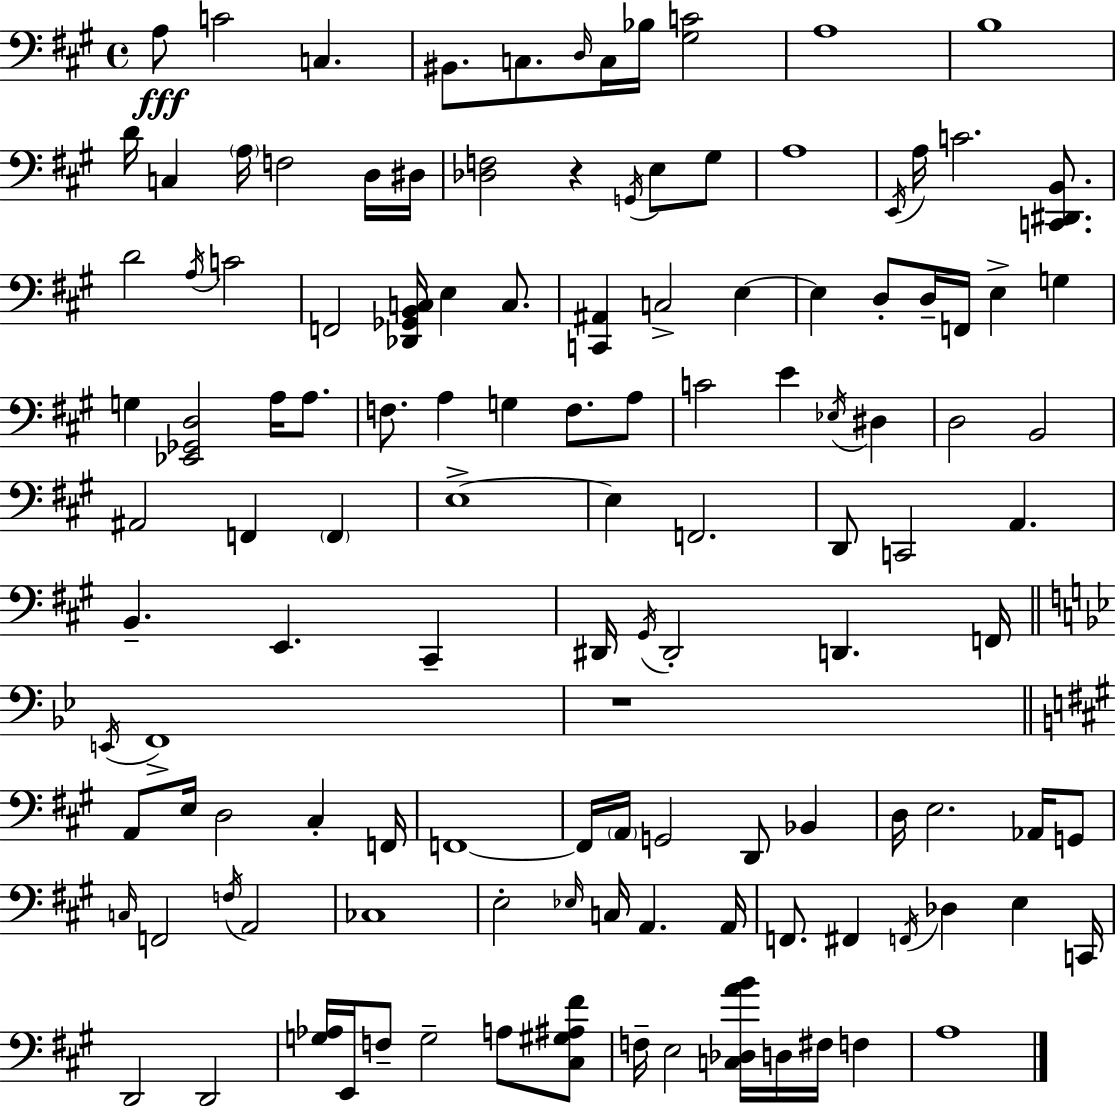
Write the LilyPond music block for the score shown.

{
  \clef bass
  \time 4/4
  \defaultTimeSignature
  \key a \major
  a8\fff c'2 c4. | bis,8. c8. \grace { d16 } c16 bes16 <gis c'>2 | a1 | b1 | \break d'16 c4 \parenthesize a16 f2 d16 dis16 | <des f>2 r4 \acciaccatura { g,16 } e8 gis8 | a1 | \acciaccatura { e,16 } a16 c'2. <c, dis, b,>8. | \break d'2 \acciaccatura { a16 } c'2 | f,2 <des, ges, b, c>16 e4 c8. | <c, ais,>4 c2-> e4~ | e4 d8-. d16-- f,16 e4-> g4 | \break g4 <ees, ges, d>2 a16 a8. | f8. a4 g4 f8. a8 | c'2 e'4 \acciaccatura { ees16 } dis4 | d2 b,2 | \break ais,2 f,4 \parenthesize f,4 | e1->~ | e4 f,2. | d,8 c,2 a,4. | \break b,4.-- e,4. cis,4-- | dis,16 \acciaccatura { gis,16 } dis,2-. d,4. f,16 | \bar "||" \break \key bes \major \acciaccatura { e,16 } f,1-> | r1 | \bar "||" \break \key a \major a,8 e16 d2 cis4-. f,16 | f,1~ | f,16 \parenthesize a,16 g,2 d,8 bes,4 | d16 e2. aes,16 g,8 | \break \grace { c16 } f,2 \acciaccatura { f16 } a,2 | ces1 | e2-. \grace { ees16 } c16 a,4. a,16 | f,8. fis,4 \acciaccatura { f,16 } des4 e4 c,16 | \break d,2 d,2 | <g aes>16 e,16 f8-- g2-- a8 <cis gis ais fis'>8 | f16-- e2 <c des a' b'>16 d16 fis16 f4 | a1 | \break \bar "|."
}